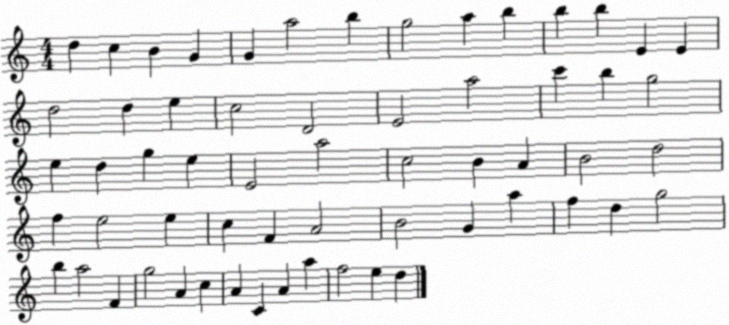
X:1
T:
M:4/4
L:1/8
K:C
d2 c2 B2 G2 | G2 a4 b2 | g4 a2 b2 | b2 b2 E2 E2 |
d4 d2 e2 | c4 D4 | E4 a4 | c'2 b2 g4 |
e2 d2 g2 e2 | E4 a4 | c4 B2 A2 | B4 d4 |
f2 e4 e2 | c2 F2 A4 | B4 G2 a2 | f2 d2 g4 |
b2 a4 F2 | g4 A2 c2 | A2 C2 A2 a2 | f4 e2 d2 |]